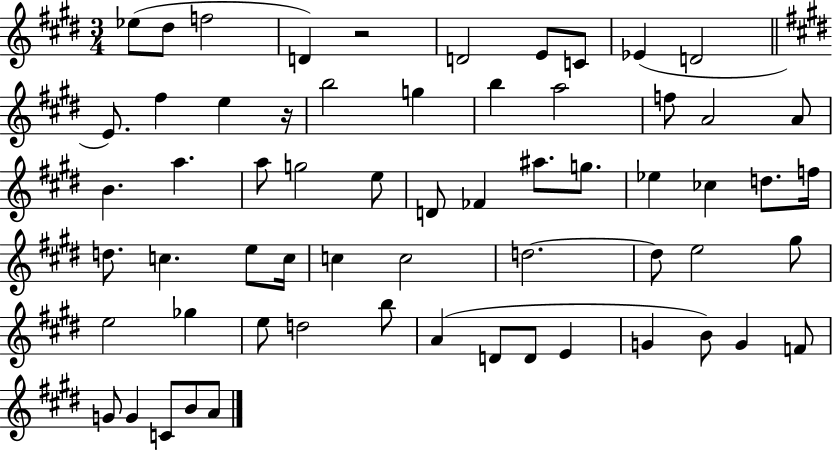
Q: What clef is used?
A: treble